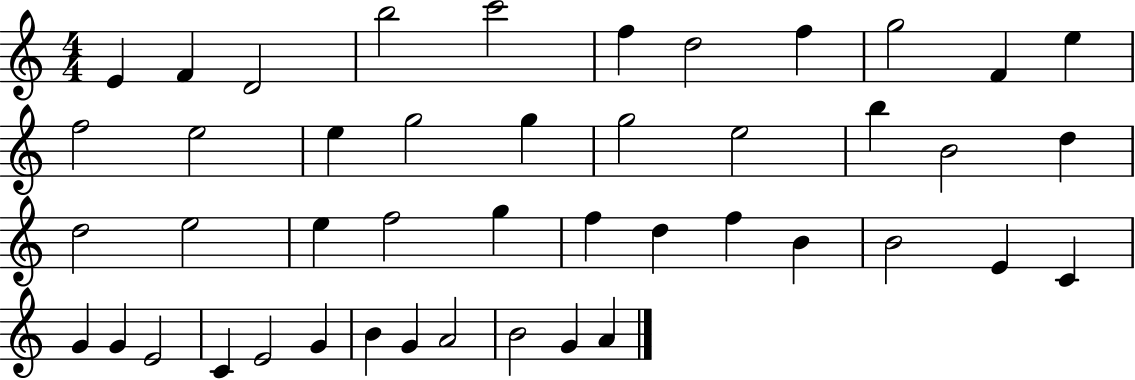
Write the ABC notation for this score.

X:1
T:
M:4/4
L:1/8
K:C
E2 F2 D4 | b4 c'4 | f2 d4 f2 | g4 F2 e2 |
f4 e4 | e2 g4 g2 | g4 e4 | b2 B4 d2 |
d4 e4 | e2 f4 g2 | f2 d2 f2 B2 | B4 E2 C2 |
G2 G2 E4 | C2 E4 G2 | B2 G2 A4 | B4 G2 A2 |]